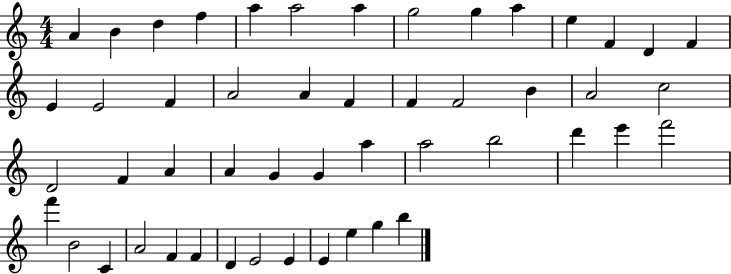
A4/q B4/q D5/q F5/q A5/q A5/h A5/q G5/h G5/q A5/q E5/q F4/q D4/q F4/q E4/q E4/h F4/q A4/h A4/q F4/q F4/q F4/h B4/q A4/h C5/h D4/h F4/q A4/q A4/q G4/q G4/q A5/q A5/h B5/h D6/q E6/q F6/h F6/q B4/h C4/q A4/h F4/q F4/q D4/q E4/h E4/q E4/q E5/q G5/q B5/q